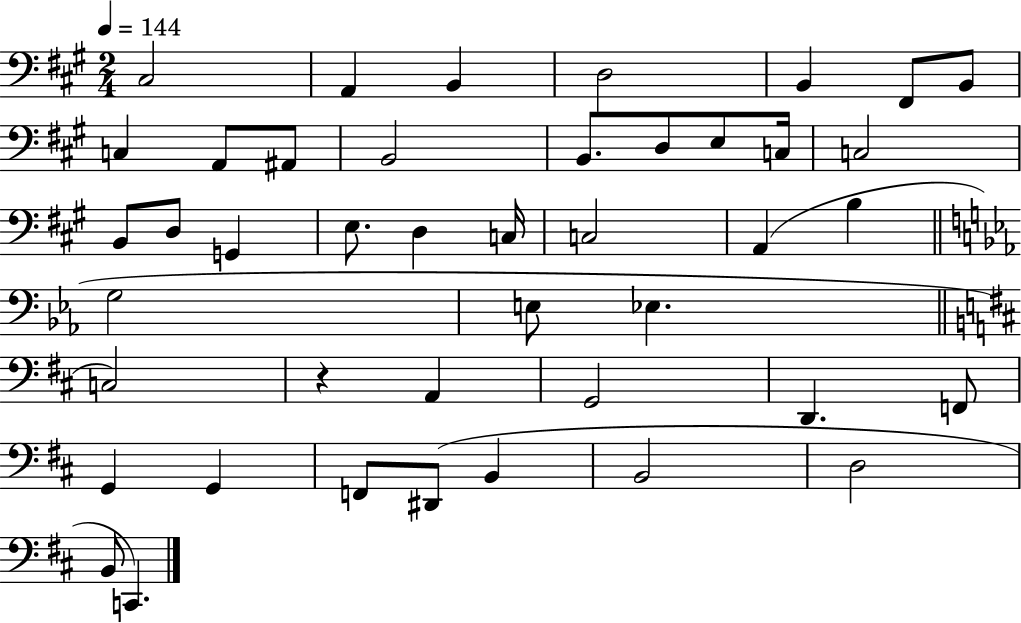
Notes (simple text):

C#3/h A2/q B2/q D3/h B2/q F#2/e B2/e C3/q A2/e A#2/e B2/h B2/e. D3/e E3/e C3/s C3/h B2/e D3/e G2/q E3/e. D3/q C3/s C3/h A2/q B3/q G3/h E3/e Eb3/q. C3/h R/q A2/q G2/h D2/q. F2/e G2/q G2/q F2/e D#2/e B2/q B2/h D3/h B2/e C2/q.